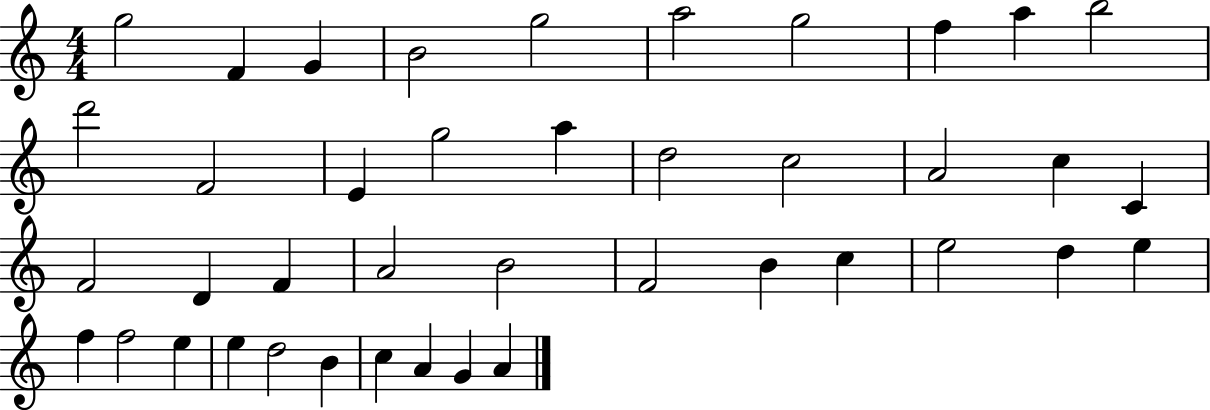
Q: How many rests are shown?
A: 0